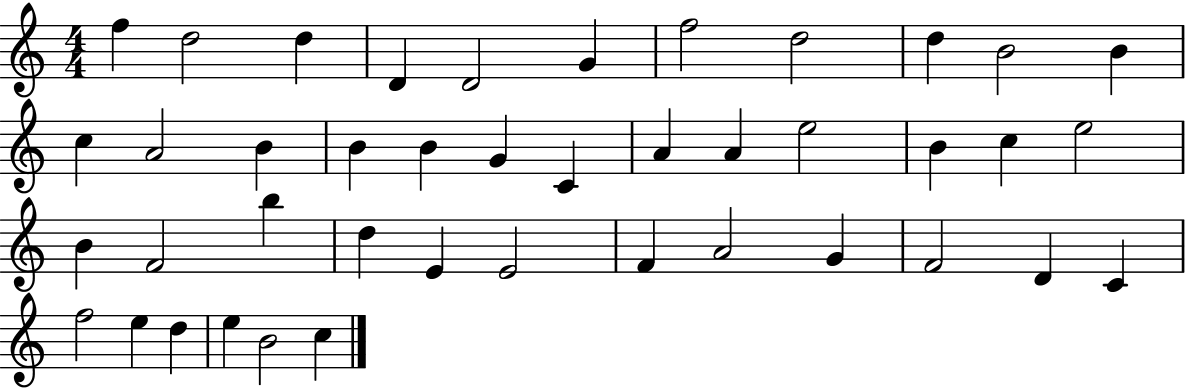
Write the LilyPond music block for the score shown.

{
  \clef treble
  \numericTimeSignature
  \time 4/4
  \key c \major
  f''4 d''2 d''4 | d'4 d'2 g'4 | f''2 d''2 | d''4 b'2 b'4 | \break c''4 a'2 b'4 | b'4 b'4 g'4 c'4 | a'4 a'4 e''2 | b'4 c''4 e''2 | \break b'4 f'2 b''4 | d''4 e'4 e'2 | f'4 a'2 g'4 | f'2 d'4 c'4 | \break f''2 e''4 d''4 | e''4 b'2 c''4 | \bar "|."
}